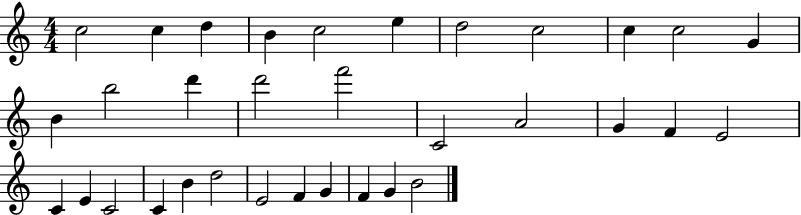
{
  \clef treble
  \numericTimeSignature
  \time 4/4
  \key c \major
  c''2 c''4 d''4 | b'4 c''2 e''4 | d''2 c''2 | c''4 c''2 g'4 | \break b'4 b''2 d'''4 | d'''2 f'''2 | c'2 a'2 | g'4 f'4 e'2 | \break c'4 e'4 c'2 | c'4 b'4 d''2 | e'2 f'4 g'4 | f'4 g'4 b'2 | \break \bar "|."
}